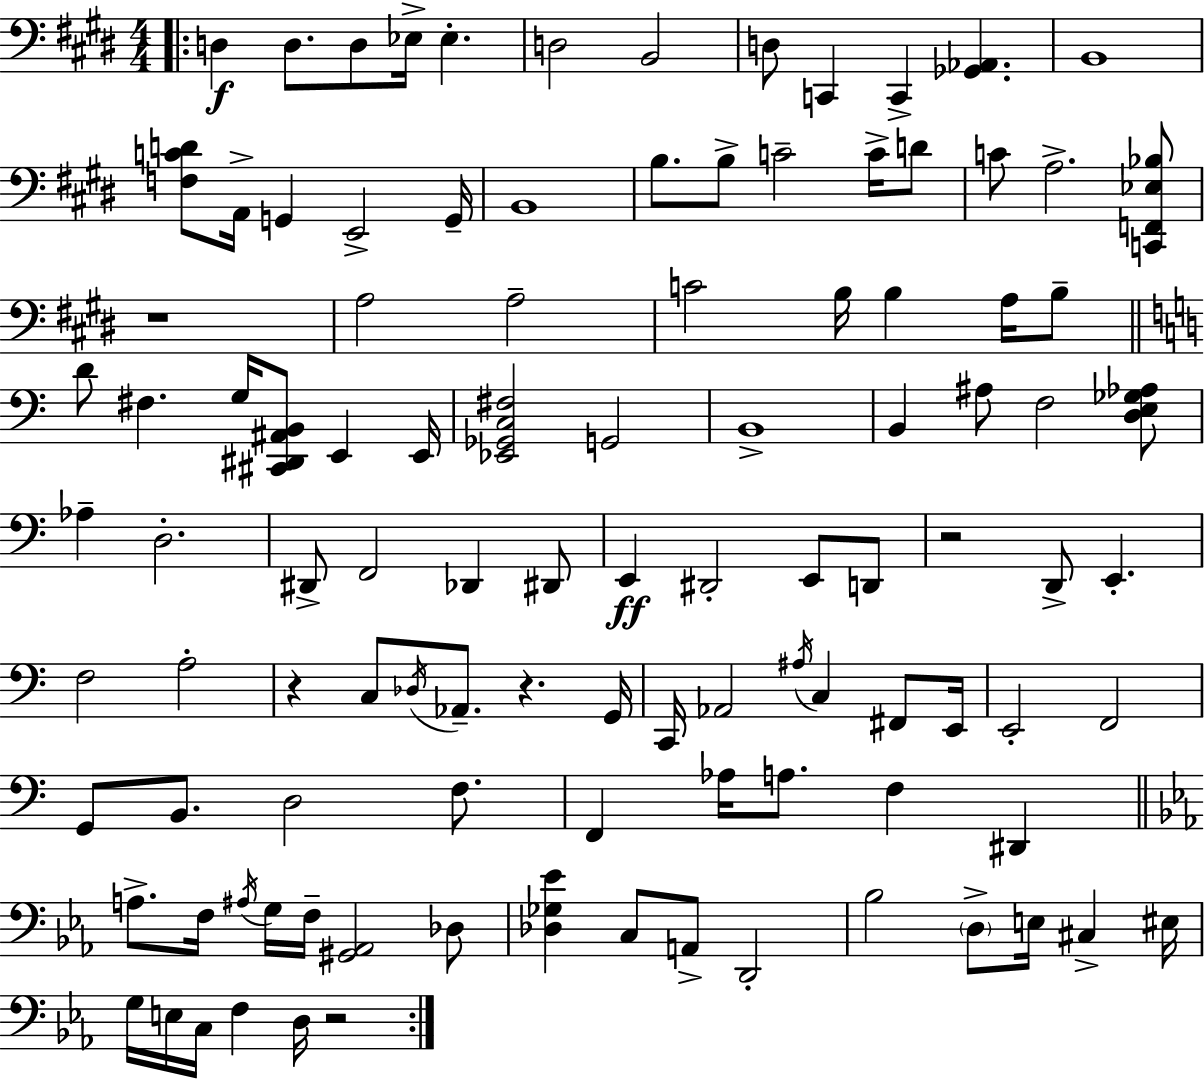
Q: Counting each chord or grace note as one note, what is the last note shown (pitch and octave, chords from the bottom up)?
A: D3